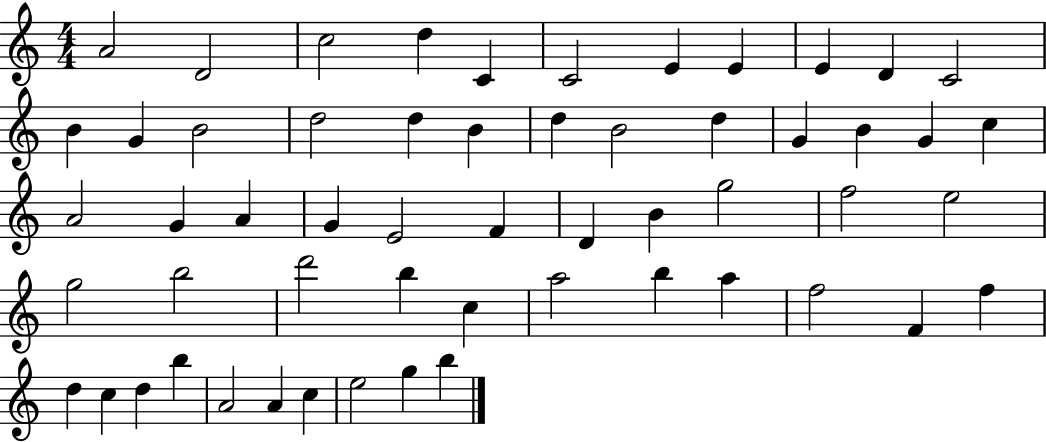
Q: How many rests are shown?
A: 0